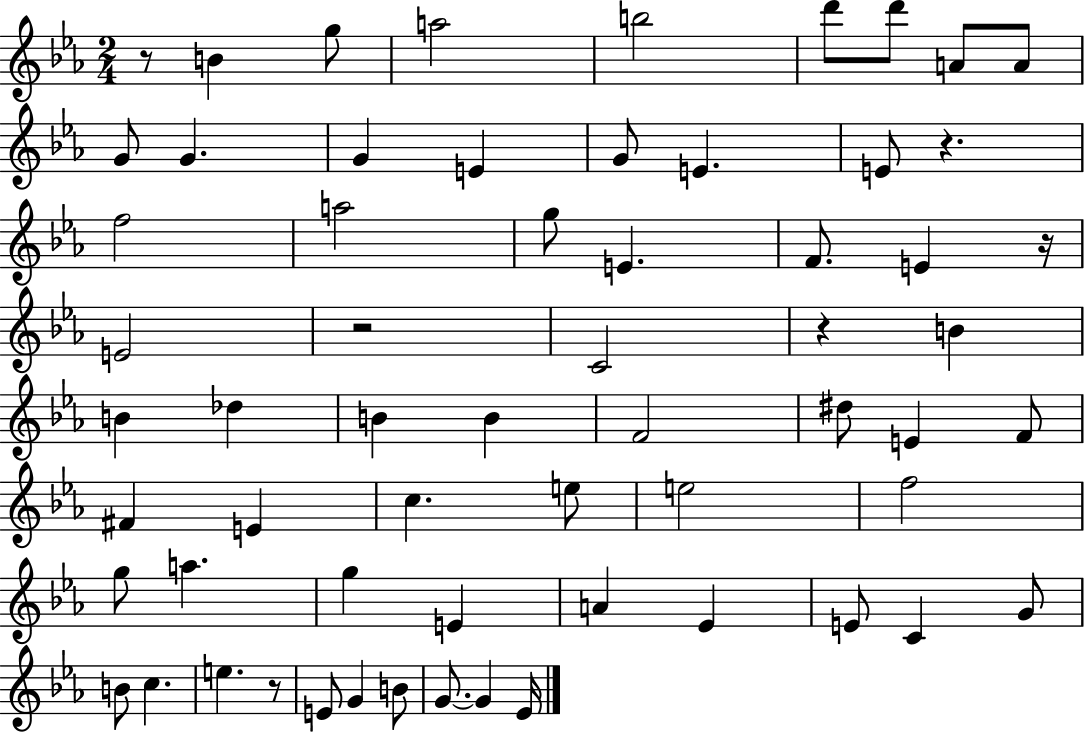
X:1
T:
M:2/4
L:1/8
K:Eb
z =B2 g | =a4 | =b4 | d' d' =A =A |
G G3 | G2 =E2 | G =E3 | =E z3 |
f4 | =a4 | g =E3 | F3/2 =E2 z/2 |
=E4 | z4 | C4 | z2 =B2 |
=B2 _d2 | =B2 =B2 | F4 | ^d =E2 F |
^F2 =E2 | c3 =e | =e4 | f4 |
g =a3 | g2 =E2 | =A2 E2 | =E C2 G |
=B c3 | =e3 z | =E G2 =B | G3/2- G2 E/2 |]